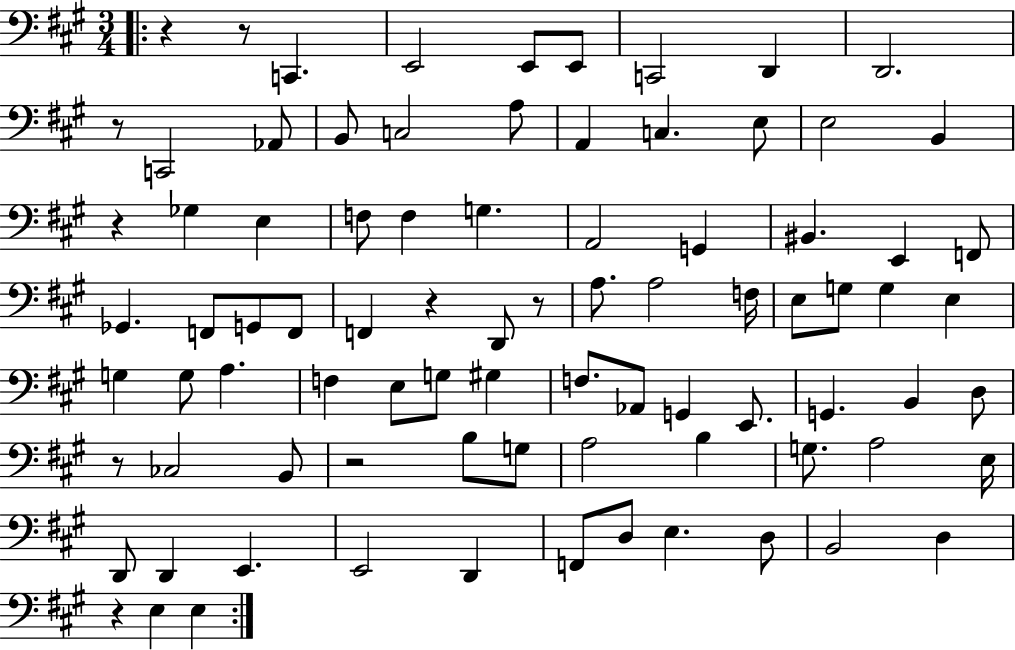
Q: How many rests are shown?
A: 9